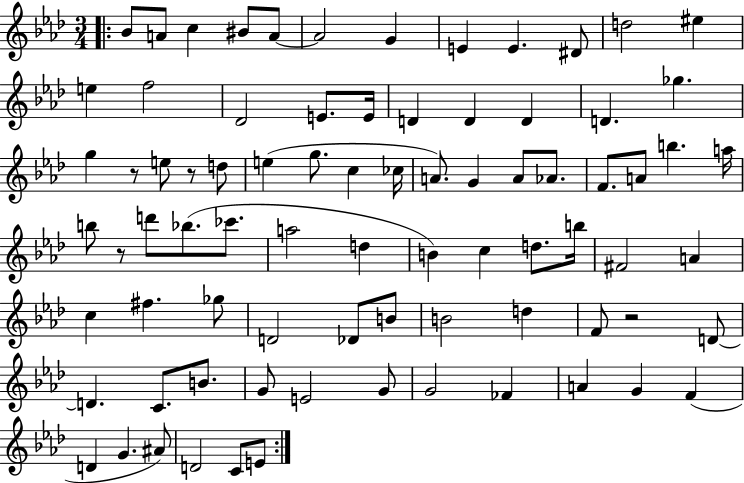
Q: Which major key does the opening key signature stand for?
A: Ab major